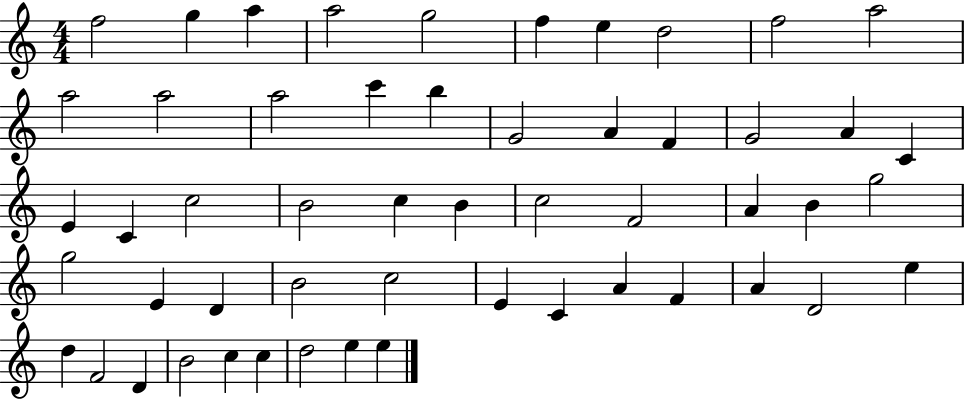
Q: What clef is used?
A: treble